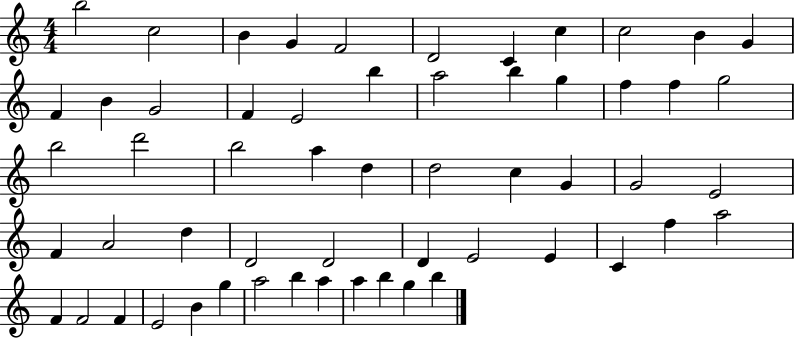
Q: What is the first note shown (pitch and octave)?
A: B5